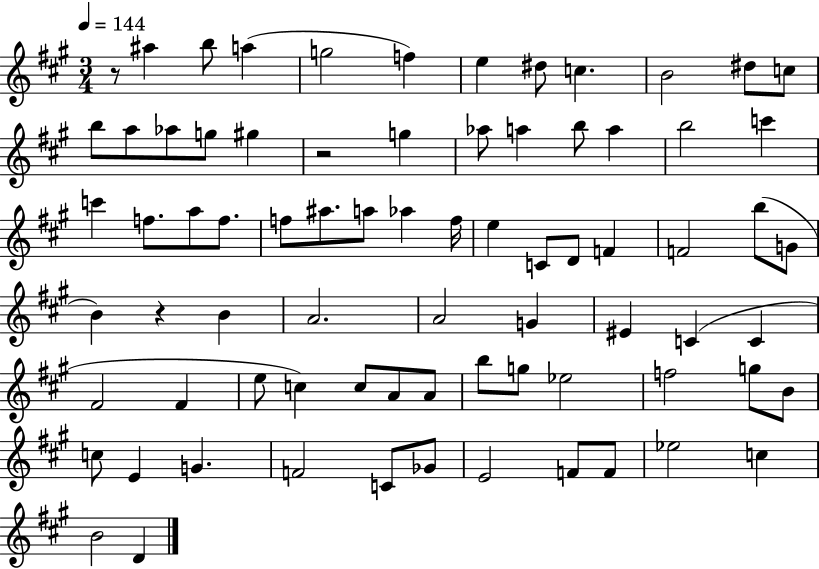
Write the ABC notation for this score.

X:1
T:
M:3/4
L:1/8
Q:1/4=144
K:A
z ^a2 b (=a2 | =g4 =f2) | e2 ^d =c3 | B4 ^d =c |
b a _a =g ^g2 | z4 =g2 | _a =a2 b =a2 | b4 =c'2 |
=c'2 =f3/2 a =f3/2 | =f ^a3/2 =a _a2 =f/2 | e2 =C D =F2 | =F4 (b =G |
B2) z2 B2 | A6 | A4 =G2 | ^E2 (=C2 =C2 |
F4 F2 | e =c2) =c A A | b =g _e4 | =f4 =g B |
=c E2 =G3 | =F4 =C _G | E4 =F =F | _e4 =c2 |
B4 D2 |]